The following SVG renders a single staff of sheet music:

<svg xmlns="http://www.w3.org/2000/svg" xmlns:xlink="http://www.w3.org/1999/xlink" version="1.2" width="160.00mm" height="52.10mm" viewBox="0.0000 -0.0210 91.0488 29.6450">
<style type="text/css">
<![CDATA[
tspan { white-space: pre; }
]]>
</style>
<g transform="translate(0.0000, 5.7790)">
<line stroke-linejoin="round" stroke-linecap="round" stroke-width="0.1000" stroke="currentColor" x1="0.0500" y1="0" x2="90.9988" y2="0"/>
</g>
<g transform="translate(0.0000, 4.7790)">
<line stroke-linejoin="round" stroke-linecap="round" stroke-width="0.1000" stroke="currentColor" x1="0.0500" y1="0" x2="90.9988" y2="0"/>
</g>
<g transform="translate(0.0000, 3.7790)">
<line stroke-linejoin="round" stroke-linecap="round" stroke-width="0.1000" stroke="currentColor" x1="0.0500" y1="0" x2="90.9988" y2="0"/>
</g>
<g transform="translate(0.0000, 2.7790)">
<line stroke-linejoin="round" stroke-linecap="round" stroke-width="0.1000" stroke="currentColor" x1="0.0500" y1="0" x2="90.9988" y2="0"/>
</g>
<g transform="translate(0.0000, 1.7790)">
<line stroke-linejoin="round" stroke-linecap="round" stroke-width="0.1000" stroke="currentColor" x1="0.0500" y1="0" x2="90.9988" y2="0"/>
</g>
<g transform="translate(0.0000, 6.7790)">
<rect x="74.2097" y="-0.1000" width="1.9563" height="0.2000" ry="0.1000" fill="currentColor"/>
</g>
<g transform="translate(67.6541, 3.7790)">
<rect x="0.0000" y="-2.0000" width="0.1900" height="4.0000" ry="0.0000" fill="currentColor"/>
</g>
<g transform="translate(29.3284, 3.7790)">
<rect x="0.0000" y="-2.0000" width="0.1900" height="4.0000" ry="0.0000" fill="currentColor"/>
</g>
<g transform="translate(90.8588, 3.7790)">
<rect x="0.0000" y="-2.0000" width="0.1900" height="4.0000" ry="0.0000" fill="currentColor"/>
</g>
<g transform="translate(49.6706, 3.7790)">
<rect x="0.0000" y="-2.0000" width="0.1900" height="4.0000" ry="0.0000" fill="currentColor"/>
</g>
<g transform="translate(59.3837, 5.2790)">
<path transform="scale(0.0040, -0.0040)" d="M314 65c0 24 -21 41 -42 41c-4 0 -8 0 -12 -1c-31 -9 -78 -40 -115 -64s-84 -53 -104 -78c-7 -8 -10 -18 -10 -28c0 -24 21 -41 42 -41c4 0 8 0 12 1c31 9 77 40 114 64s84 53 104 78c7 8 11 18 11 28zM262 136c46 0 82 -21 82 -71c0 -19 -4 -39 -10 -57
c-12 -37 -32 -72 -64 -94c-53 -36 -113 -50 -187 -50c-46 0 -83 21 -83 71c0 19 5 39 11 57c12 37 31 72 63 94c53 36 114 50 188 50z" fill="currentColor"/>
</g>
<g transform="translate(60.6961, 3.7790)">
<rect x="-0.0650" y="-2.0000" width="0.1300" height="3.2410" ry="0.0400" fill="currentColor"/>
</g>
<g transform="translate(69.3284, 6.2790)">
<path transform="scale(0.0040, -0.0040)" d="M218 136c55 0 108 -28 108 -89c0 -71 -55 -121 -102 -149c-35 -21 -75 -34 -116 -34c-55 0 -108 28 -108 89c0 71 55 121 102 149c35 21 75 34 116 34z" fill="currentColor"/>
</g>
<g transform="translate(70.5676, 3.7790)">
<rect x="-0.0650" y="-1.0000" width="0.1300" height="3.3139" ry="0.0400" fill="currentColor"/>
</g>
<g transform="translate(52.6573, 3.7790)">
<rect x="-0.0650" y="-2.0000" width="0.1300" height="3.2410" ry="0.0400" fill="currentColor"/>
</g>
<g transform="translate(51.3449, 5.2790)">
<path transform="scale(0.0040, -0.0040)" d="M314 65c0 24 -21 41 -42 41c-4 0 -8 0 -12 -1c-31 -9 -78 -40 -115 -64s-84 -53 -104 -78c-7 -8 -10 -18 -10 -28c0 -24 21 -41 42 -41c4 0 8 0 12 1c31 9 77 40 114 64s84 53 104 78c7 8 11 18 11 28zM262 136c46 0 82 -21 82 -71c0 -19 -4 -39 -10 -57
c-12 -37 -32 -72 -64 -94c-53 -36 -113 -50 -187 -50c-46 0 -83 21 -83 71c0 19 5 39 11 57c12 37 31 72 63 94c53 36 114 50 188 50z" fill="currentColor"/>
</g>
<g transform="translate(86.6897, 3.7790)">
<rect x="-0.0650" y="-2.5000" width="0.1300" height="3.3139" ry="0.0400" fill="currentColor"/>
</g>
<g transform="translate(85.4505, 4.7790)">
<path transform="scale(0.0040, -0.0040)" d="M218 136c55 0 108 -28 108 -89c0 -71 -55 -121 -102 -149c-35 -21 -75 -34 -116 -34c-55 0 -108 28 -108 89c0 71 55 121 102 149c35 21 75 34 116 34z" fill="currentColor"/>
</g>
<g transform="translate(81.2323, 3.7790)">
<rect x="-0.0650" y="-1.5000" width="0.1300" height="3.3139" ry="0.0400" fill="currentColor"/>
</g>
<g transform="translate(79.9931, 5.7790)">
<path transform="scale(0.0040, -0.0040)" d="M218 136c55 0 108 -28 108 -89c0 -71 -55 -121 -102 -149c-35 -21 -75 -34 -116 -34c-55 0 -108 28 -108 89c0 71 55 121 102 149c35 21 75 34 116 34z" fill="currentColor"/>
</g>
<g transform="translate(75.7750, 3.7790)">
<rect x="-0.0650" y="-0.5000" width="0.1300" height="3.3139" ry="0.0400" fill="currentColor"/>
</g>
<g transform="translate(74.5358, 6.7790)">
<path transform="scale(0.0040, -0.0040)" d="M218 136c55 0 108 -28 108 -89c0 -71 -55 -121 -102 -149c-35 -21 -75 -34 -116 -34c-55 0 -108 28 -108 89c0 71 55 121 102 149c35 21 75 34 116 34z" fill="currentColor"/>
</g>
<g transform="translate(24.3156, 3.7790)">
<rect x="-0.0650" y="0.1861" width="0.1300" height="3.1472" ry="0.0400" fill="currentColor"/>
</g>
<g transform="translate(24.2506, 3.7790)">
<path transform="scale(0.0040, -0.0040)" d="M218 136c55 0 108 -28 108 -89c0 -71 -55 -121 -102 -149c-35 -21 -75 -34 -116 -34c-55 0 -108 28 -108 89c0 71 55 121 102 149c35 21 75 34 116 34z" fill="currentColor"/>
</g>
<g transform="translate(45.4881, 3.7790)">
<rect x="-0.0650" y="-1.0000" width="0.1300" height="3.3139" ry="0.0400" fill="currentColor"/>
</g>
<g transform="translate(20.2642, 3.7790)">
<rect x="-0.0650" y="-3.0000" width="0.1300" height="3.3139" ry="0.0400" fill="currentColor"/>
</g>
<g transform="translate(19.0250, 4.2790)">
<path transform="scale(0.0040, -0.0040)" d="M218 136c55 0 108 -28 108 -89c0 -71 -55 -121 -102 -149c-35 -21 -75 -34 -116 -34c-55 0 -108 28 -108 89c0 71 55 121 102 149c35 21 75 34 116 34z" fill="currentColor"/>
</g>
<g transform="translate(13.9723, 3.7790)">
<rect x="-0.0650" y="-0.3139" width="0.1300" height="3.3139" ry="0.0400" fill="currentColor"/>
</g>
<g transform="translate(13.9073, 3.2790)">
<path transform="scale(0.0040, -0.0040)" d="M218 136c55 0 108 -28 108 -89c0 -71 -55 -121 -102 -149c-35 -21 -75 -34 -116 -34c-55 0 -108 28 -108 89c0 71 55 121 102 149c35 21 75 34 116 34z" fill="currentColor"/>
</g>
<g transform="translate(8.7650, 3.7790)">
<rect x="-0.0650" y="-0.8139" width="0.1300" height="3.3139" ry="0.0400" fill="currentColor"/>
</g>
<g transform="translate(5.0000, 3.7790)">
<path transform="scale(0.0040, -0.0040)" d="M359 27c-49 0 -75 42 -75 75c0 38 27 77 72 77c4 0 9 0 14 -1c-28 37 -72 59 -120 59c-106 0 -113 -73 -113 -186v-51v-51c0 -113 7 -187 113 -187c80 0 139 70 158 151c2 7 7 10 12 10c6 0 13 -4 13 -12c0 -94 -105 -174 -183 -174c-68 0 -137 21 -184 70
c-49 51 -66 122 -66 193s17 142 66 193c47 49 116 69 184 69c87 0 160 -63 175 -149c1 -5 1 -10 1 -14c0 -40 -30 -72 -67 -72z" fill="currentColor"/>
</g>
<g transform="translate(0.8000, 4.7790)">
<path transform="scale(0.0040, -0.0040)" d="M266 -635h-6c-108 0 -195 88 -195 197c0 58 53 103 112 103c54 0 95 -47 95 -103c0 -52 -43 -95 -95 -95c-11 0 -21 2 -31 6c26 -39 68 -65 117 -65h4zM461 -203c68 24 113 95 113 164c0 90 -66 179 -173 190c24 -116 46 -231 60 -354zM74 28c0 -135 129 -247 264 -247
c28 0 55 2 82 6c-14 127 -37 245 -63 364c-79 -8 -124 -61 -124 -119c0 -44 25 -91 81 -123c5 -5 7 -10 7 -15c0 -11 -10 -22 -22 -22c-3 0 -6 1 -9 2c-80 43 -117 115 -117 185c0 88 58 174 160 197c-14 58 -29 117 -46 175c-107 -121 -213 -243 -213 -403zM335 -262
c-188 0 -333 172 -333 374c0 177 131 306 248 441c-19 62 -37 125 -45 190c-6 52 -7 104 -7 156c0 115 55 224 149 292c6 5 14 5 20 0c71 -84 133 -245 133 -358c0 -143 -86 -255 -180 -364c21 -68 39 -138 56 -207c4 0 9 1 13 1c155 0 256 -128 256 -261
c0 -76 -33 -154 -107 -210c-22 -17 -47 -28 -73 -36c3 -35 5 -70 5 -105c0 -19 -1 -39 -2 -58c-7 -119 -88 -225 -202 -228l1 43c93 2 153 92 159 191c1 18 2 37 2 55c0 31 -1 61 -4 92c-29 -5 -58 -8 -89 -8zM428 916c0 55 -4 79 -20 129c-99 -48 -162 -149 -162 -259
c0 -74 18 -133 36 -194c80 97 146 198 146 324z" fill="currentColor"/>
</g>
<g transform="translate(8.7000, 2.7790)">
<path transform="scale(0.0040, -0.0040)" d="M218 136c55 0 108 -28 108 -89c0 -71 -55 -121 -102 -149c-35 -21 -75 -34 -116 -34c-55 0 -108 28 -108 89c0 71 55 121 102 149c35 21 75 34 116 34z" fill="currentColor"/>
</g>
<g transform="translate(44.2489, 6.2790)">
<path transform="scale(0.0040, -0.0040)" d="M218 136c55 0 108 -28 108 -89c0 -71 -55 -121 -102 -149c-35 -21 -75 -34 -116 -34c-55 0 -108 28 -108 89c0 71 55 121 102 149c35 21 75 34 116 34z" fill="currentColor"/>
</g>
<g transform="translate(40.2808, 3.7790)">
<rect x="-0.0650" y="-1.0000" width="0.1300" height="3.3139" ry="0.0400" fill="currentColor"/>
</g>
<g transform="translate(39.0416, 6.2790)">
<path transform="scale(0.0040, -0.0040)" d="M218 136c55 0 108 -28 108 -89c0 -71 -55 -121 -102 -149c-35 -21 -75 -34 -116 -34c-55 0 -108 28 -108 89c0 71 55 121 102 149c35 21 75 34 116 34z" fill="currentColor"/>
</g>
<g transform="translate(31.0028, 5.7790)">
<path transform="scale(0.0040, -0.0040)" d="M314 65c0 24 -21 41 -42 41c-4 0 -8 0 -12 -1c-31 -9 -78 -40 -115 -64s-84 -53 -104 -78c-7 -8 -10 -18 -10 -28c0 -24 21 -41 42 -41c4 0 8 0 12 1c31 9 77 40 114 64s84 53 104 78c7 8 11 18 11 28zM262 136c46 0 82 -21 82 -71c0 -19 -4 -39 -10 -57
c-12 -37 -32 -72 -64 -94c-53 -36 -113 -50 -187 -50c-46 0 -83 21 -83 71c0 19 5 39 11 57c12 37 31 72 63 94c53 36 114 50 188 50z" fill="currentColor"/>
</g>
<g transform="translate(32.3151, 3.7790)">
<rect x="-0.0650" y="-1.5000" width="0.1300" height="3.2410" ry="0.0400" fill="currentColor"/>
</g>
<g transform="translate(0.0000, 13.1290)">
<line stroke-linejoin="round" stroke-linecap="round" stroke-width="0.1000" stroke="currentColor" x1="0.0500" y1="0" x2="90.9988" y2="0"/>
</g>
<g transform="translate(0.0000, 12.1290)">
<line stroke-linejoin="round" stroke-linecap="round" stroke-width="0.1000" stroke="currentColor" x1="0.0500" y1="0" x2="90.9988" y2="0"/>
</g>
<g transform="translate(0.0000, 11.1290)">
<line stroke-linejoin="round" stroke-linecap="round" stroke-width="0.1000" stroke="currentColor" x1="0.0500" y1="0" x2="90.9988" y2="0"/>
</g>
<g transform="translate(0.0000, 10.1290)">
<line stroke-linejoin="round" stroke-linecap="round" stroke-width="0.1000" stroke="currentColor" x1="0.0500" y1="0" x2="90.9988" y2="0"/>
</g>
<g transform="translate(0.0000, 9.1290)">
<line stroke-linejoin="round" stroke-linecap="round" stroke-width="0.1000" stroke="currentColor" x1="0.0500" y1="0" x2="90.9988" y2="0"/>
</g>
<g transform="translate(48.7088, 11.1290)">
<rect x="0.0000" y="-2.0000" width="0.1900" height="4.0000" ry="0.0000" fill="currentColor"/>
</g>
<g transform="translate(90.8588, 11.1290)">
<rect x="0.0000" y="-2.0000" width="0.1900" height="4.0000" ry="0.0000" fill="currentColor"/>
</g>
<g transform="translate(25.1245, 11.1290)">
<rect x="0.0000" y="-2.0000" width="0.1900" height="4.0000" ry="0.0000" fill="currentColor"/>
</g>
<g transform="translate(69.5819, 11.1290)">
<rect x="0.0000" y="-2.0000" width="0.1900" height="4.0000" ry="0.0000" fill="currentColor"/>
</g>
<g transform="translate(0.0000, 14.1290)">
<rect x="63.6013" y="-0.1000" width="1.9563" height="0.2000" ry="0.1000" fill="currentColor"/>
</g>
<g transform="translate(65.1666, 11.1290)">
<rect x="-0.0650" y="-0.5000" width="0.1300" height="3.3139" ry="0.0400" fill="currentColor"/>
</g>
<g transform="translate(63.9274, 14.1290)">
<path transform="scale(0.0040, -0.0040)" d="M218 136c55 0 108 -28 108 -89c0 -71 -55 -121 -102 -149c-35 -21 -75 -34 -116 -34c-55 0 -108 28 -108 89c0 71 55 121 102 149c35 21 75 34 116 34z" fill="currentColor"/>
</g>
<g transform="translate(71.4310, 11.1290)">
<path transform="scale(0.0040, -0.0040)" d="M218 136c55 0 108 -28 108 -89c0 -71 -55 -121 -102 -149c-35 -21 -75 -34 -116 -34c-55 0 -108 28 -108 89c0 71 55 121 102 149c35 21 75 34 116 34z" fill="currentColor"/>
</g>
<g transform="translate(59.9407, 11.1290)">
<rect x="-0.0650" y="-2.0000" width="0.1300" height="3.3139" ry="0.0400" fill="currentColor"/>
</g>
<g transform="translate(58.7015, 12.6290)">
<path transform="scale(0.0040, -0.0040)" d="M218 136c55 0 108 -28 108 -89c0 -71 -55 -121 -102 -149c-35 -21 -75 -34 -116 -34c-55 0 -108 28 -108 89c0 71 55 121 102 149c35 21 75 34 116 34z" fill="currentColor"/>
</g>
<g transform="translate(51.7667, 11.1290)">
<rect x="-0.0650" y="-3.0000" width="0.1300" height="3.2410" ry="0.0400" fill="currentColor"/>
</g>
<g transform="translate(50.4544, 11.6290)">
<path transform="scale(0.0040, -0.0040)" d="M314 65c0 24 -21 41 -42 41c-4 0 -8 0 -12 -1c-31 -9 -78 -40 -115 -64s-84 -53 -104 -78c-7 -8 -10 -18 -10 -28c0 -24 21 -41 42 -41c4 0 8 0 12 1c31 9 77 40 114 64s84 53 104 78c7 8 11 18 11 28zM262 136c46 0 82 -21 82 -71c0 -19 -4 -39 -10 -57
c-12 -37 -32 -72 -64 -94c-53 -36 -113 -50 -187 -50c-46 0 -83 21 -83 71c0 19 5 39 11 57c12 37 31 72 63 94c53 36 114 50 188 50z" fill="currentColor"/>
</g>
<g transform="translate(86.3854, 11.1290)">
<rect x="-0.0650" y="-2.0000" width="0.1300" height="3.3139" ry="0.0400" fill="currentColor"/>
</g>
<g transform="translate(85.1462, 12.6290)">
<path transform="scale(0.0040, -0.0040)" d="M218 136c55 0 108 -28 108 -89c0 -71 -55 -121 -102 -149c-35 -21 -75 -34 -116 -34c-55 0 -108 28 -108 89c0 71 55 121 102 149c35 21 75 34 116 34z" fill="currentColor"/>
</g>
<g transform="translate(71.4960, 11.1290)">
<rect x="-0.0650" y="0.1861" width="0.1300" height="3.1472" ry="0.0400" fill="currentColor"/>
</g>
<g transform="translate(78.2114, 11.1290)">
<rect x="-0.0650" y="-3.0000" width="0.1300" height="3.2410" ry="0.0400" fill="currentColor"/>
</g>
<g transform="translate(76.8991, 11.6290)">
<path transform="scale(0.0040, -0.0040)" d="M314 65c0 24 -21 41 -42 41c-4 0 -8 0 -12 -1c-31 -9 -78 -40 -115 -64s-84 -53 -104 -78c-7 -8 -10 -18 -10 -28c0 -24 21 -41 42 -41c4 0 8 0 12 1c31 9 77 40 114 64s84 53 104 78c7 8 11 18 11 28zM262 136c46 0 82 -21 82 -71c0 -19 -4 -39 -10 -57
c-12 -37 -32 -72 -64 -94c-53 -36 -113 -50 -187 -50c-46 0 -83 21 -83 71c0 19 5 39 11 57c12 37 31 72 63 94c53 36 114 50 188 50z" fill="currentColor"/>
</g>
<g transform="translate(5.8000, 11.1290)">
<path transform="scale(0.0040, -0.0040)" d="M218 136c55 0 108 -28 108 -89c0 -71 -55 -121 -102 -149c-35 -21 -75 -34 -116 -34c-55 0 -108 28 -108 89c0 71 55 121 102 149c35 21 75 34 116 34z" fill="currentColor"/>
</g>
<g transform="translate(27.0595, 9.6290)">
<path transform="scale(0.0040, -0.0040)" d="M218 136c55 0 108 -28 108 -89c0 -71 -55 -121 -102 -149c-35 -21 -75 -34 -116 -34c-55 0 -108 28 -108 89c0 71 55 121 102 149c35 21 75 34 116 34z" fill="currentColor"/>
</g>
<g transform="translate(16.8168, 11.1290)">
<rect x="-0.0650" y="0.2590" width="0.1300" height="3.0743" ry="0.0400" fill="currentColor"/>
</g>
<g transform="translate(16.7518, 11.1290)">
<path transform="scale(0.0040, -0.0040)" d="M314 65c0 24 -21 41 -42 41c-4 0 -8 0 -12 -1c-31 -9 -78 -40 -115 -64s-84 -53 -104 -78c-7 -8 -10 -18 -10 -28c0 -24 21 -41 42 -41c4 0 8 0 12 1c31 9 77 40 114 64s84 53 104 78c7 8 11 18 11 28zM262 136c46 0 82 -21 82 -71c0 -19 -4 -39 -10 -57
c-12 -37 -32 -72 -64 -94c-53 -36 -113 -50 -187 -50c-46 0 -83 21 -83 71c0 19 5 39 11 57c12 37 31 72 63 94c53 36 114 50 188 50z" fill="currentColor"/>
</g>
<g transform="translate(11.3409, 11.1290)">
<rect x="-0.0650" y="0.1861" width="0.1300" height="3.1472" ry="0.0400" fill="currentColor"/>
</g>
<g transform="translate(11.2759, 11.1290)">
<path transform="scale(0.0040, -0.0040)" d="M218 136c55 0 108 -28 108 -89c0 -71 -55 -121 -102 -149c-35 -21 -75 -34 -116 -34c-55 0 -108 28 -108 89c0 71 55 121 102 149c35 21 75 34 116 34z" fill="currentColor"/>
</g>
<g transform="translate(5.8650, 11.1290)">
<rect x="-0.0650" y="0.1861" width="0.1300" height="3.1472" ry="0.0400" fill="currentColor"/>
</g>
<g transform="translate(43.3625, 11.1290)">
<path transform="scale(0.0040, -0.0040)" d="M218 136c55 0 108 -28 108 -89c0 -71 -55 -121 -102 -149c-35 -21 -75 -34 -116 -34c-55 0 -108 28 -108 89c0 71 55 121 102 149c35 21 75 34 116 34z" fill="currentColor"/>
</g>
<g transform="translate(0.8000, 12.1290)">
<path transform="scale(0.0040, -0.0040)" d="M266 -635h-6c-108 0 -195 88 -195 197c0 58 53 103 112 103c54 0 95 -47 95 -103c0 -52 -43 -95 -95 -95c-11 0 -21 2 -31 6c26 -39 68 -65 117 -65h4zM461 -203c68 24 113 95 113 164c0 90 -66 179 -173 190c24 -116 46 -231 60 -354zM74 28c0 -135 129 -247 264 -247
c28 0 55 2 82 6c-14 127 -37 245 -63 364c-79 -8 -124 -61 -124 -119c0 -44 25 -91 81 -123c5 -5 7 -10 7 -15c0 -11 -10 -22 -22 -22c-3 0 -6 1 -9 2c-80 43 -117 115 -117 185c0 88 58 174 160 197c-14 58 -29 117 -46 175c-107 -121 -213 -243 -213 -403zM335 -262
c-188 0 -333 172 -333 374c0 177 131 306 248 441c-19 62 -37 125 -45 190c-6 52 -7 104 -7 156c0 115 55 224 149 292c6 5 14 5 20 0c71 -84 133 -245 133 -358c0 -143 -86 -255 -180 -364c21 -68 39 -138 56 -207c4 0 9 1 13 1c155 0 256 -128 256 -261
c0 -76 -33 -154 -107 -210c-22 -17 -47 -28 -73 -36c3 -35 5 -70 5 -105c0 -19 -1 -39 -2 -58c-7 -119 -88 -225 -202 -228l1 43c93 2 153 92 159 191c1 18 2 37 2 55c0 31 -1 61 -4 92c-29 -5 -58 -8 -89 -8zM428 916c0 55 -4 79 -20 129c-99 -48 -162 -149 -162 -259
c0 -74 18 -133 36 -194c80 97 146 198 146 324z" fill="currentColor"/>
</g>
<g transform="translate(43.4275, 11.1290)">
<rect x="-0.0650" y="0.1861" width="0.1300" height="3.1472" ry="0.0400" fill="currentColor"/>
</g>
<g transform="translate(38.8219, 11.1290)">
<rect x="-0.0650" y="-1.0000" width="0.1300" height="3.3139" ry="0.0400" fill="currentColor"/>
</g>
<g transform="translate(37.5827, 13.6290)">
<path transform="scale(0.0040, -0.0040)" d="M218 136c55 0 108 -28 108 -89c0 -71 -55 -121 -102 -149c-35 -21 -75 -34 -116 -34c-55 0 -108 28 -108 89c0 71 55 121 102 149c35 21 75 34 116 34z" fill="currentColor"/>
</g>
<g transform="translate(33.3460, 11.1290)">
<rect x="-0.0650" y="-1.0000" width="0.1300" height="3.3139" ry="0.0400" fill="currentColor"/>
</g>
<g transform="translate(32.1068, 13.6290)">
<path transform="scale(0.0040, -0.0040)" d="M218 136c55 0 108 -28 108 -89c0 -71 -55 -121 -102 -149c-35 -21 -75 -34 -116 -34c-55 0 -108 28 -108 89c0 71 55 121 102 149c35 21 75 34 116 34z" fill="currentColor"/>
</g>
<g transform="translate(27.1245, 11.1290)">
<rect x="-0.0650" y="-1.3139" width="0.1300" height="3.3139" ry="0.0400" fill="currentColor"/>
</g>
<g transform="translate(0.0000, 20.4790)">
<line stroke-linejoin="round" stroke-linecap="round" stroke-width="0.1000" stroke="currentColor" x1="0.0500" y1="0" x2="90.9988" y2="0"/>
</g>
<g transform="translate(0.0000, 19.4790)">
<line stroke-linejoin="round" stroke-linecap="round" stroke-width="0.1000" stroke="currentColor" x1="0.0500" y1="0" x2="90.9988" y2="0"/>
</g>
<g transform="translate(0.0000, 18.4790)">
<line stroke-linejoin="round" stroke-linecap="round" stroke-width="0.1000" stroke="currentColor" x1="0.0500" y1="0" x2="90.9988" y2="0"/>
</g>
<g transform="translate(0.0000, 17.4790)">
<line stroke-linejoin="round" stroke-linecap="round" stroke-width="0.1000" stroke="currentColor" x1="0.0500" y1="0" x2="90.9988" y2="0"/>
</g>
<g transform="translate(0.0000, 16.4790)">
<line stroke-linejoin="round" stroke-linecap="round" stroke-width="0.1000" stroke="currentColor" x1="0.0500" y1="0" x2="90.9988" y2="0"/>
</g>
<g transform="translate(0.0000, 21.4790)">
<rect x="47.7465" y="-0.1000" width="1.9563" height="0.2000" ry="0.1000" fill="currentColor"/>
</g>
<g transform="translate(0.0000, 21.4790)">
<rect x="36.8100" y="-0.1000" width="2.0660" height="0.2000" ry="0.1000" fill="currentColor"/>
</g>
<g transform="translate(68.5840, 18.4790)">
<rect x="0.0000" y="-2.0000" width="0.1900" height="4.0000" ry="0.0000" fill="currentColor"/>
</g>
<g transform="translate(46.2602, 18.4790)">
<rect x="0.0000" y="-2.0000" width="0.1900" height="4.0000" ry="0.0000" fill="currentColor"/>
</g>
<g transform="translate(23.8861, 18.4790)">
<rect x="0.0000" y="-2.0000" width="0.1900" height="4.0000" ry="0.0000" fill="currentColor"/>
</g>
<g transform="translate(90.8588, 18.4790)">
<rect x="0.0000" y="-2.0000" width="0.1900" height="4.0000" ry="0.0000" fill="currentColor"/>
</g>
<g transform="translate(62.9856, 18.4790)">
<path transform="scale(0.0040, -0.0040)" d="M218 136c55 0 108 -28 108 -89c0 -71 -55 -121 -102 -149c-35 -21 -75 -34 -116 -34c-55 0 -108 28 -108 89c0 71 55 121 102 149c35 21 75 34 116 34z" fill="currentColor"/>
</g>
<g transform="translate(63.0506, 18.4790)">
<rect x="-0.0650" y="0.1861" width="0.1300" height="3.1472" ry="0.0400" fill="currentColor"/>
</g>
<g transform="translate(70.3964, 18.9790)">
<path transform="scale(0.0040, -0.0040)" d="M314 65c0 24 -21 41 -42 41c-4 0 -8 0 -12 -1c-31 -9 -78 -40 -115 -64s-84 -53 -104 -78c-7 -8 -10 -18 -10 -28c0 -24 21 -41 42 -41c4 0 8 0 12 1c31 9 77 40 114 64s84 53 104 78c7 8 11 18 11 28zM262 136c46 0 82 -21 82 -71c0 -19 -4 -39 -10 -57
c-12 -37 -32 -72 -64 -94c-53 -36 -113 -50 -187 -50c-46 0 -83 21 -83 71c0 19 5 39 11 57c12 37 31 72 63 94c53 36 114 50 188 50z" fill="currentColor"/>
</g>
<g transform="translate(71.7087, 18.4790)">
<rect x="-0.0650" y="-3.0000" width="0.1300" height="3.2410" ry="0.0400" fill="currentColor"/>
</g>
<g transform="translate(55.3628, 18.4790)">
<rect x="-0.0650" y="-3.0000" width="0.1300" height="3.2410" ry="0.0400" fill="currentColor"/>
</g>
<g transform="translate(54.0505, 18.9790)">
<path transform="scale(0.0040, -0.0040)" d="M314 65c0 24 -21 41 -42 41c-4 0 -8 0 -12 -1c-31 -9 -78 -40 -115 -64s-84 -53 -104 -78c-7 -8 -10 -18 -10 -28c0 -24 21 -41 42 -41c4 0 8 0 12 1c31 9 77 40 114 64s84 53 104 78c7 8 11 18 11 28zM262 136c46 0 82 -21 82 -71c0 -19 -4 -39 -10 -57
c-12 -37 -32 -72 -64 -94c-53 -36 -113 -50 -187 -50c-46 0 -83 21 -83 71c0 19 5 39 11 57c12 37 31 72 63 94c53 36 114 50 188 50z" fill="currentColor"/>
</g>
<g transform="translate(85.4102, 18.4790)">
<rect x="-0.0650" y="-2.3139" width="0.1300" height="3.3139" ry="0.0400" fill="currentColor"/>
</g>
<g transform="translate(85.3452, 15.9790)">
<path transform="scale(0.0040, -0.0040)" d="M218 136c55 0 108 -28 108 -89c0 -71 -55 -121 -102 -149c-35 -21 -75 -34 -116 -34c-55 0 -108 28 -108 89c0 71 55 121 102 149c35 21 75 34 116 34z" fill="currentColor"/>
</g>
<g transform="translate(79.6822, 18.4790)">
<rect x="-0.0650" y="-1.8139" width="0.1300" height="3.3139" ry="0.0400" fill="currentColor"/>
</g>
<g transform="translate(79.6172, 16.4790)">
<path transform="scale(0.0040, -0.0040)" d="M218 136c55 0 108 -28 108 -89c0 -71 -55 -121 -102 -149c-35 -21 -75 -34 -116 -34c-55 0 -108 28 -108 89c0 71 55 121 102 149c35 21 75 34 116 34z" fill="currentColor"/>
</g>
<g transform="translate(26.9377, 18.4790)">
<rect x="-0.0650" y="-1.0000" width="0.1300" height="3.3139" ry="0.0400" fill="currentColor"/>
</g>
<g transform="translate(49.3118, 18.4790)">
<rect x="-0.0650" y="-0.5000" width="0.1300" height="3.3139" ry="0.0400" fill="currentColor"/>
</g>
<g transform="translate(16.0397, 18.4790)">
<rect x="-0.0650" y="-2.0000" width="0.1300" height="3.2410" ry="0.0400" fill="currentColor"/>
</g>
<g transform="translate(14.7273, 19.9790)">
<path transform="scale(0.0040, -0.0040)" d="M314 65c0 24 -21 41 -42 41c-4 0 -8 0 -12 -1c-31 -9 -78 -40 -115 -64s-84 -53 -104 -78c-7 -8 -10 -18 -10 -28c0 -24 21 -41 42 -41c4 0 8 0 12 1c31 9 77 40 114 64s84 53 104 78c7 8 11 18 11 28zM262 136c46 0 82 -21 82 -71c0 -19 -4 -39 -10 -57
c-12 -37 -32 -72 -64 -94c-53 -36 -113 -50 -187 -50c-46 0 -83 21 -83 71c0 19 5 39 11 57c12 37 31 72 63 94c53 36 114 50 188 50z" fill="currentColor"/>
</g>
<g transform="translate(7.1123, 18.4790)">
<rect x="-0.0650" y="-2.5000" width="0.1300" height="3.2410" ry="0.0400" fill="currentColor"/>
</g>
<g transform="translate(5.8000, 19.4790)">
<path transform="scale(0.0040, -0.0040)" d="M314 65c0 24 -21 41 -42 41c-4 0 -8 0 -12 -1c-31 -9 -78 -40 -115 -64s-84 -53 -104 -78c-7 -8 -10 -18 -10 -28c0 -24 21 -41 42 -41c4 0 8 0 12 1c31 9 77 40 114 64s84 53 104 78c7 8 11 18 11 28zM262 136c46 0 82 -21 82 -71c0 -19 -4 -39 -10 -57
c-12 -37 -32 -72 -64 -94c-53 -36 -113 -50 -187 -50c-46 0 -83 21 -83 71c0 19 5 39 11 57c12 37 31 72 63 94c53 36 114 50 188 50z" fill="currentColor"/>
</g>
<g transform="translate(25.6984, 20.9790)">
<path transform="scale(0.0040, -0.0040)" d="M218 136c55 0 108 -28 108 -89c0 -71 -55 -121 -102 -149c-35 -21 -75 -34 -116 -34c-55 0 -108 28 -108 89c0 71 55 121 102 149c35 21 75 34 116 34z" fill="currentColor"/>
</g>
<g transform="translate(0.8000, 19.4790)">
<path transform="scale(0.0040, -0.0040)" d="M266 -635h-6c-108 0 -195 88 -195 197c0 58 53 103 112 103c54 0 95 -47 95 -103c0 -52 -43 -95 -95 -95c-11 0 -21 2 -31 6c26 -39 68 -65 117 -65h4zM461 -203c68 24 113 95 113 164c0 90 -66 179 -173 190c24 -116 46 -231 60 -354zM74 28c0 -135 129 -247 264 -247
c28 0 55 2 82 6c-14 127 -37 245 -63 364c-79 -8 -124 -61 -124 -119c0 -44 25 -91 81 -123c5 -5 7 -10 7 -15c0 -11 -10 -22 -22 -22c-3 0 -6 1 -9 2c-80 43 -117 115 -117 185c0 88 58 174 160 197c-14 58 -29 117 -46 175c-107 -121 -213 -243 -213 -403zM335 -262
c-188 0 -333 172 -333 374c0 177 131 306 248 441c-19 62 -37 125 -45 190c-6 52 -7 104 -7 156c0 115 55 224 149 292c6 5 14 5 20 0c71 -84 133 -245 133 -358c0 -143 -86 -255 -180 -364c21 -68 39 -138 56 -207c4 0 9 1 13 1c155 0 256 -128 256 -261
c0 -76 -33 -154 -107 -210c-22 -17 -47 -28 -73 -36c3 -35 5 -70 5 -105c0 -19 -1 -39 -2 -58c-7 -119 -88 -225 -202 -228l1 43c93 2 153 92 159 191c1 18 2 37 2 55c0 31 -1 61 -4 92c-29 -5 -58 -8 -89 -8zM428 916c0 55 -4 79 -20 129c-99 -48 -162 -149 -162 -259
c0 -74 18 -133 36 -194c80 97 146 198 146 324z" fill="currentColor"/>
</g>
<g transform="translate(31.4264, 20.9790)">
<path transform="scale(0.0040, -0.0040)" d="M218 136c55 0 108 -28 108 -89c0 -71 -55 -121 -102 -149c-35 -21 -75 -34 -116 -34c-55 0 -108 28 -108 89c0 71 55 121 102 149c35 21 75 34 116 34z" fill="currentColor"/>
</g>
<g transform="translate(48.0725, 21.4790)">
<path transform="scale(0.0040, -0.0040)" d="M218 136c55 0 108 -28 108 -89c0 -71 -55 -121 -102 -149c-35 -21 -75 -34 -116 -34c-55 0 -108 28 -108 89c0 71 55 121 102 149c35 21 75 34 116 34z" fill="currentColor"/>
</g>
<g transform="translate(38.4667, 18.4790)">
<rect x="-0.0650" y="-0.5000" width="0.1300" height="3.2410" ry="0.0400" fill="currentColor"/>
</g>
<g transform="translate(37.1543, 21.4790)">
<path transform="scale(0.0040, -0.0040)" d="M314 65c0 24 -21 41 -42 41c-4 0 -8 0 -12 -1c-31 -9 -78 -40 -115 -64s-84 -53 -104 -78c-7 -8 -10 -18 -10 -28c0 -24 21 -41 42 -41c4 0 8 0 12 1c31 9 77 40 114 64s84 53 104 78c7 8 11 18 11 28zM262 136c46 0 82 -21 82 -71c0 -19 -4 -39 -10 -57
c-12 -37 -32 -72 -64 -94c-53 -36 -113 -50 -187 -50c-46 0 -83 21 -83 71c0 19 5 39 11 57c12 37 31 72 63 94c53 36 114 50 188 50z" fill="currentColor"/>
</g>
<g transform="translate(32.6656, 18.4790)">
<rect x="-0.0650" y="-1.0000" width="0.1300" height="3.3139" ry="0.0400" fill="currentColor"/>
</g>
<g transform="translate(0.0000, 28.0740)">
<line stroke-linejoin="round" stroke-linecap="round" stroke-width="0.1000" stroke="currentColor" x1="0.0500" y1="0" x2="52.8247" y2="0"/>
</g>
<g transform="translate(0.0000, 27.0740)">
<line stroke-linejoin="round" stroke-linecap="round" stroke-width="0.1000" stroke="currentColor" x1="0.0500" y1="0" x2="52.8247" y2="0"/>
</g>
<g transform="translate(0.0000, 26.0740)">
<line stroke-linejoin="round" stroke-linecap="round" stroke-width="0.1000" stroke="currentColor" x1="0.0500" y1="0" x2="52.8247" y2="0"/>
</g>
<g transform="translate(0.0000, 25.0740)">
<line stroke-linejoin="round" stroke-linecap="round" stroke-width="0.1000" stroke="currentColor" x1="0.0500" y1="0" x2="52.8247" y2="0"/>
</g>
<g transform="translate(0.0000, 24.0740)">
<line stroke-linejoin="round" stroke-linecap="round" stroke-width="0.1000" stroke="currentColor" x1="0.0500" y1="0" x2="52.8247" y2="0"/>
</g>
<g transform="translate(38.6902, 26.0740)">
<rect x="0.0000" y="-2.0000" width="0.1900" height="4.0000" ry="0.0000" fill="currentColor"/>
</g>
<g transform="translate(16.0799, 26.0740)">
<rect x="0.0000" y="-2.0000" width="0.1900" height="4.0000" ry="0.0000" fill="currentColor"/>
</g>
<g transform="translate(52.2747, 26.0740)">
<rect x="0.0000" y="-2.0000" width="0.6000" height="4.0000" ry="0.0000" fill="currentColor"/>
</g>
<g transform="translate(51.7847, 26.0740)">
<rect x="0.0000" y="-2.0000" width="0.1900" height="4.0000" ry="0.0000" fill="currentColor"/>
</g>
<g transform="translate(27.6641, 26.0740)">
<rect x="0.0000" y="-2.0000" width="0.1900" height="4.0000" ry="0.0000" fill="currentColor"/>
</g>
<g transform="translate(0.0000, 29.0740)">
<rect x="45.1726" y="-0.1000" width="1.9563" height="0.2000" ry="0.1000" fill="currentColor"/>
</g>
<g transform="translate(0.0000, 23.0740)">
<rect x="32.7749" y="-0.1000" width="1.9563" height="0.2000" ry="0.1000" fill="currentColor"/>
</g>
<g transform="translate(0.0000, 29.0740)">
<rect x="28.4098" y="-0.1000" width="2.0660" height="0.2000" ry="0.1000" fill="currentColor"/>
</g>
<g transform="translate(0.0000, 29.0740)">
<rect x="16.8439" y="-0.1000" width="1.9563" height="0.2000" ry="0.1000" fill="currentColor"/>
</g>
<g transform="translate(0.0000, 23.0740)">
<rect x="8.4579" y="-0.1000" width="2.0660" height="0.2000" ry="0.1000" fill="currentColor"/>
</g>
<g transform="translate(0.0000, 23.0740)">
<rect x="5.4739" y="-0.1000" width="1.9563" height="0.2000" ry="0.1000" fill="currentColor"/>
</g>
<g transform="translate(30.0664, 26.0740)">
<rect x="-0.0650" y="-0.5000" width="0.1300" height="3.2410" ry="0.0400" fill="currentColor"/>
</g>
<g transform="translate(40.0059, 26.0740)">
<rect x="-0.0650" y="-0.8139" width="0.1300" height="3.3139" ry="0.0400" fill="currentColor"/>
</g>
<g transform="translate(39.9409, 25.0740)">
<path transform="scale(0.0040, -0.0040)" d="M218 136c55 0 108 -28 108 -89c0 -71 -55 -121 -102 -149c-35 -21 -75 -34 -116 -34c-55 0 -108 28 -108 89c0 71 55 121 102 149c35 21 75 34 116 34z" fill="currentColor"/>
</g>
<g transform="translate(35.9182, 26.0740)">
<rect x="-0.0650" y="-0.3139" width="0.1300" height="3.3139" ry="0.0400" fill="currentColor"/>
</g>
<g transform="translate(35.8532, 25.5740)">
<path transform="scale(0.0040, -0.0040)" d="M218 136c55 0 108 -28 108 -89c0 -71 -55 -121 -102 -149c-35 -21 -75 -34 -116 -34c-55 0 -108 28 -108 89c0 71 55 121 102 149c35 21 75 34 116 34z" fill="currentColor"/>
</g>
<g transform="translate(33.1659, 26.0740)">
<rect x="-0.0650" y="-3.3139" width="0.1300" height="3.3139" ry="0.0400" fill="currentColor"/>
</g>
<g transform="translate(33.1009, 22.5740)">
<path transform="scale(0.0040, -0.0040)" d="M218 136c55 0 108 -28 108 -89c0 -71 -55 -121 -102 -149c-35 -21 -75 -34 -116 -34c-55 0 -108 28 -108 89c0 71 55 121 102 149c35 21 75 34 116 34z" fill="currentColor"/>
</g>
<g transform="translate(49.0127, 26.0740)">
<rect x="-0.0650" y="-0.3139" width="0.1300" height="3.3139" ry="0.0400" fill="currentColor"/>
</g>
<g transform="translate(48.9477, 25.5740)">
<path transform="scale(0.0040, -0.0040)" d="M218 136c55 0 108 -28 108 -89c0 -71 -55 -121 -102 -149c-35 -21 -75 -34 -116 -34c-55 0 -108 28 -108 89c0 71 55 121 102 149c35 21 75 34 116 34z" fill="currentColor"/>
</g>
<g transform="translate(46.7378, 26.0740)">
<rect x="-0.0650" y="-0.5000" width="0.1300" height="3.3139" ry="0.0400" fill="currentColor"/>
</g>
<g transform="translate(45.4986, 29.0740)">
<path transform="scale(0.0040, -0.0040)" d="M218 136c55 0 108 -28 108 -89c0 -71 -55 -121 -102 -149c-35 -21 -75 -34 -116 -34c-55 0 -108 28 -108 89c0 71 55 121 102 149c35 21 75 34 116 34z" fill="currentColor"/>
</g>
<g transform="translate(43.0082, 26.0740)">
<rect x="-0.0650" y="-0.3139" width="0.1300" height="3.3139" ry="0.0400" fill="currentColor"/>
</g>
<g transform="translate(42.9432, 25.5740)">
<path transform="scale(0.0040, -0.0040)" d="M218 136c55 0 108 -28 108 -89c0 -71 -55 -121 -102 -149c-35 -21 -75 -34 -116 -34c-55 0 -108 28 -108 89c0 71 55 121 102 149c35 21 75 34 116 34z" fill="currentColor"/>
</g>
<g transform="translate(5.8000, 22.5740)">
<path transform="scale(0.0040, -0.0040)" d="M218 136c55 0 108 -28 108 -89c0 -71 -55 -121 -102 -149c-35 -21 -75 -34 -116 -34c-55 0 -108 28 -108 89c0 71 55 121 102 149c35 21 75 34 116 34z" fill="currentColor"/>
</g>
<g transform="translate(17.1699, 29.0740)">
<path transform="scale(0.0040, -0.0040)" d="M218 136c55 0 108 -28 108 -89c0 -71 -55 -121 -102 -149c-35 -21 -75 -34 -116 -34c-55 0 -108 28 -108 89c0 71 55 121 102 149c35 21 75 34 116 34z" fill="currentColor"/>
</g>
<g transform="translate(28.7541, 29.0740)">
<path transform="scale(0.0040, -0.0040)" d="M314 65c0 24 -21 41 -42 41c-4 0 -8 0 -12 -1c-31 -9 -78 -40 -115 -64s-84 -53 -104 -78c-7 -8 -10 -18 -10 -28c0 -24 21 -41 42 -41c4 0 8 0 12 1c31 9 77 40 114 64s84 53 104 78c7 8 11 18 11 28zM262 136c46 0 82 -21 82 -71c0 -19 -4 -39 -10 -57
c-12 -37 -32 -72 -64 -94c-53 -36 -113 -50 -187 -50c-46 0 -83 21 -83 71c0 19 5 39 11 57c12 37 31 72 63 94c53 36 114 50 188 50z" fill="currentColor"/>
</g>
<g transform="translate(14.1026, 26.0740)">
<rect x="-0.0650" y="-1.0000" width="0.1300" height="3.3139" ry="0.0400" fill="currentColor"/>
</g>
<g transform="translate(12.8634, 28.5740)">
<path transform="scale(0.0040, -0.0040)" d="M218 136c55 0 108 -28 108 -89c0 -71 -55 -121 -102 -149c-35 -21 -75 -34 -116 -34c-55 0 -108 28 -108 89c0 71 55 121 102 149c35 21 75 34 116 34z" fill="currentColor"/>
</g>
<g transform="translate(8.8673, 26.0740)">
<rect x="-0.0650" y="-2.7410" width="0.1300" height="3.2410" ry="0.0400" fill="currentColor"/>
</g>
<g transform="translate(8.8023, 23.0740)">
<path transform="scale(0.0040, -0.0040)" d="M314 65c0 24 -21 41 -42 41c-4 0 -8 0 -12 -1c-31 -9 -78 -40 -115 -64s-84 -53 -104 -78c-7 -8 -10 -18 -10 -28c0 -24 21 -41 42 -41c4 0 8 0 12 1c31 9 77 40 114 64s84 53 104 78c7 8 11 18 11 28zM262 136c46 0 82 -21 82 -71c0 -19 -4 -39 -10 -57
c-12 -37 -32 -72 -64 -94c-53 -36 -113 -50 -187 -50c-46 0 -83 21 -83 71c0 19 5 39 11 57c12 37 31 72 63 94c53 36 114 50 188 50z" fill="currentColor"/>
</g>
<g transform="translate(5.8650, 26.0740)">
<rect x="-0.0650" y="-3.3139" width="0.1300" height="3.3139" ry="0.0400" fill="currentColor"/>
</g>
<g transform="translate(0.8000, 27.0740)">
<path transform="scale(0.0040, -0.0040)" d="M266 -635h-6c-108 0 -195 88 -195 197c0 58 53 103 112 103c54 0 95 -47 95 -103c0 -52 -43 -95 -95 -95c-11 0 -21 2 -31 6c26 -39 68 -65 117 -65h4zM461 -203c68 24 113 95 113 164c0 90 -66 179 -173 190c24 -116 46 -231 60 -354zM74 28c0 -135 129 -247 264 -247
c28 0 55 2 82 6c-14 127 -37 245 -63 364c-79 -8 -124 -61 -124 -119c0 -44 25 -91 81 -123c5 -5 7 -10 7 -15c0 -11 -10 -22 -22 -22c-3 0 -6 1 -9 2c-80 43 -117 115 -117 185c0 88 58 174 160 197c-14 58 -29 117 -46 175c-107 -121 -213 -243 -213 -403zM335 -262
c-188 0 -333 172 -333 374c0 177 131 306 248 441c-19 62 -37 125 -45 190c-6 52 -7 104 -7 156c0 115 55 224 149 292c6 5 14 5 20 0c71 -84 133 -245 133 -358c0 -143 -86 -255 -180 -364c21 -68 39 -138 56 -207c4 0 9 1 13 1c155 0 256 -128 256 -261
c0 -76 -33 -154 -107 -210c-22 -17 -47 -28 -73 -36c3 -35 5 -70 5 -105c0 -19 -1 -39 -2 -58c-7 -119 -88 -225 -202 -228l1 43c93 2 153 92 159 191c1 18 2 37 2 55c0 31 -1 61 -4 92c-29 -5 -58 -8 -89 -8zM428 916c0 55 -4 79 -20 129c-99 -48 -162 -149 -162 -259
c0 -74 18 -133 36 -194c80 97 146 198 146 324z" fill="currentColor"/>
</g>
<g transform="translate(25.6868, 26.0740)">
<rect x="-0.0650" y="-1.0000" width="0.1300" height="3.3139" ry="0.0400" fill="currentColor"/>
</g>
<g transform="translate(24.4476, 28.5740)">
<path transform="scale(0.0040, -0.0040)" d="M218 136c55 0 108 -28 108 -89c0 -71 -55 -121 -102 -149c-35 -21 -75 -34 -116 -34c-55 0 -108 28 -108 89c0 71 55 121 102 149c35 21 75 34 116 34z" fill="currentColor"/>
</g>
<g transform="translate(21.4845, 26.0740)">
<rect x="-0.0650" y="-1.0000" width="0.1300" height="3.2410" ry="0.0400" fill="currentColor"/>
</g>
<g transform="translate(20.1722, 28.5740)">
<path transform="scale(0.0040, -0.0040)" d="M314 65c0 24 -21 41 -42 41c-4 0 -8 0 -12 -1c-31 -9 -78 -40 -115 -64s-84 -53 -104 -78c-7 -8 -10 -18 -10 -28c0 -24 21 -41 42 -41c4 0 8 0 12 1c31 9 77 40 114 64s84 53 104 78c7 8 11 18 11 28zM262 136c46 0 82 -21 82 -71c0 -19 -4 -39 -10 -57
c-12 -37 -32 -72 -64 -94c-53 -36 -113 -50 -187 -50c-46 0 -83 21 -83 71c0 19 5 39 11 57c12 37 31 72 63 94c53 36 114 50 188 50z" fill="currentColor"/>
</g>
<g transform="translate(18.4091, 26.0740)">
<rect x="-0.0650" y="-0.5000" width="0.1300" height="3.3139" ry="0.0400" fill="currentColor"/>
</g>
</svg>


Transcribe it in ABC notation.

X:1
T:
M:C
L:1/8
K:C
d2 c2 A2 B2 | E4 D2 D2 | F4 F4 | D2 C2 E2 G2 |
B2 B2 B4 | e2 D2 D2 B2 | A4 F2 C2 | B2 A4 F2 |
G4 F4 | D2 D2 C4 | C2 A4 B2 | A4 f2 g2 |
b2 a4 D2 | C2 D4 D2 | C4 b2 c2 | d2 c2 C2 c2 |]